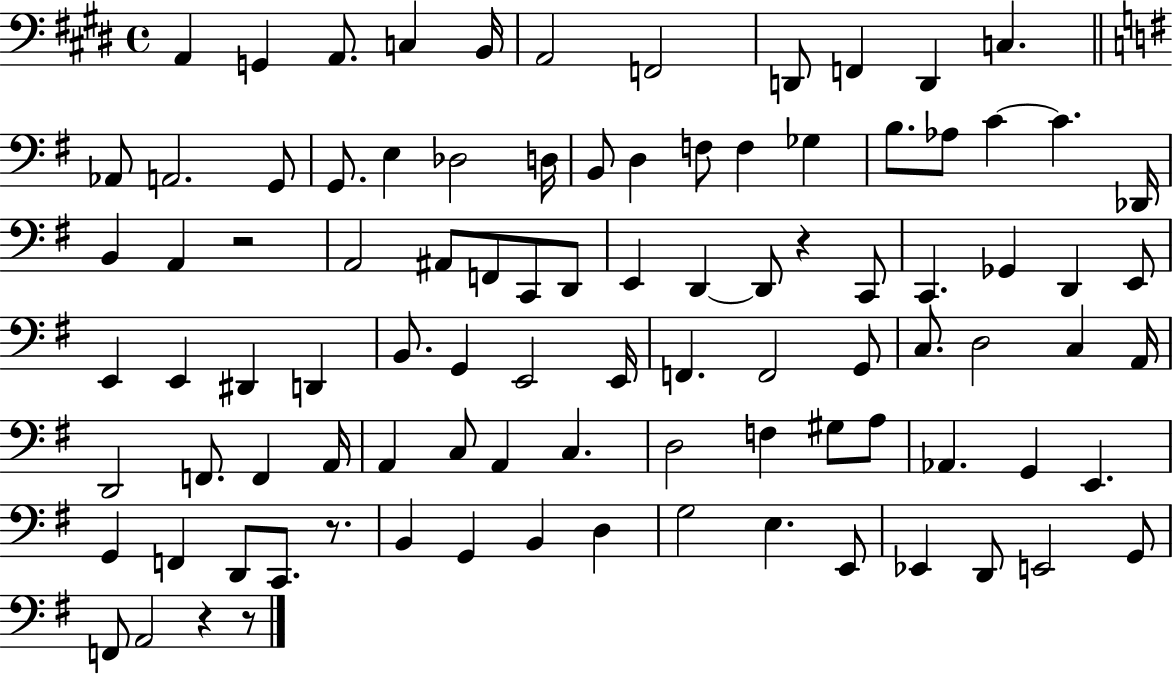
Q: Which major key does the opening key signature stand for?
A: E major